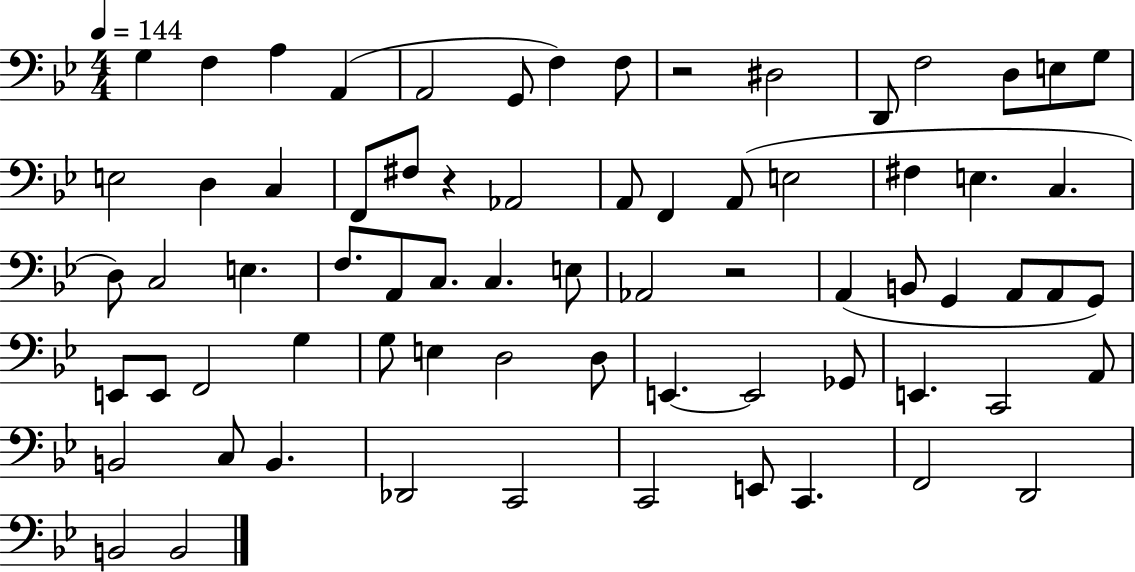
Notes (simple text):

G3/q F3/q A3/q A2/q A2/h G2/e F3/q F3/e R/h D#3/h D2/e F3/h D3/e E3/e G3/e E3/h D3/q C3/q F2/e F#3/e R/q Ab2/h A2/e F2/q A2/e E3/h F#3/q E3/q. C3/q. D3/e C3/h E3/q. F3/e. A2/e C3/e. C3/q. E3/e Ab2/h R/h A2/q B2/e G2/q A2/e A2/e G2/e E2/e E2/e F2/h G3/q G3/e E3/q D3/h D3/e E2/q. E2/h Gb2/e E2/q. C2/h A2/e B2/h C3/e B2/q. Db2/h C2/h C2/h E2/e C2/q. F2/h D2/h B2/h B2/h